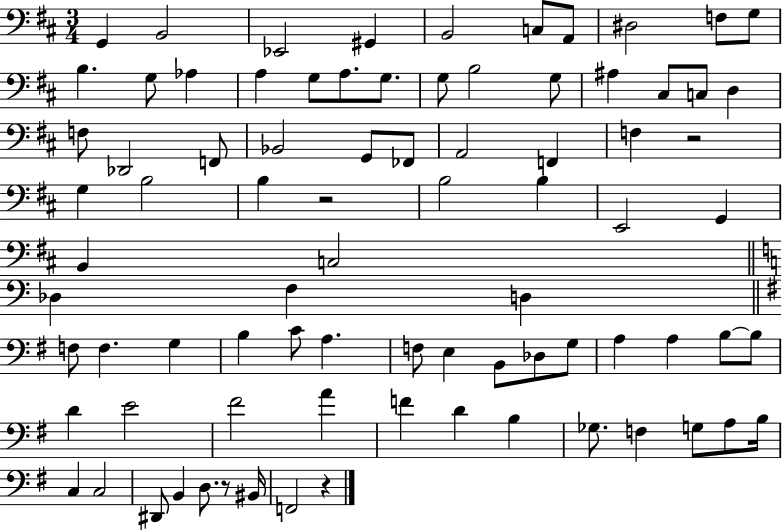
G2/q B2/h Eb2/h G#2/q B2/h C3/e A2/e D#3/h F3/e G3/e B3/q. G3/e Ab3/q A3/q G3/e A3/e. G3/e. G3/e B3/h G3/e A#3/q C#3/e C3/e D3/q F3/e Db2/h F2/e Bb2/h G2/e Fb2/e A2/h F2/q F3/q R/h G3/q B3/h B3/q R/h B3/h B3/q E2/h G2/q B2/q C3/h Db3/q F3/q D3/q F3/e F3/q. G3/q B3/q C4/e A3/q. F3/e E3/q B2/e Db3/e G3/e A3/q A3/q B3/e B3/e D4/q E4/h F#4/h A4/q F4/q D4/q B3/q Gb3/e. F3/q G3/e A3/e B3/s C3/q C3/h D#2/e B2/q D3/e. R/e B#2/s F2/h R/q